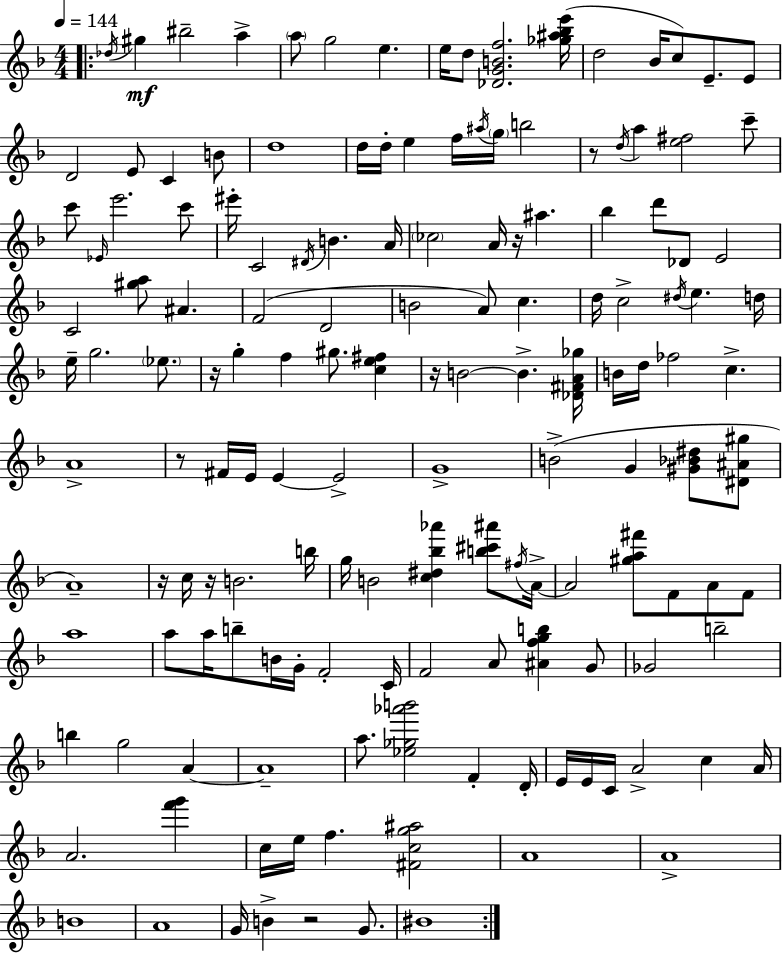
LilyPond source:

{
  \clef treble
  \numericTimeSignature
  \time 4/4
  \key f \major
  \tempo 4 = 144
  \repeat volta 2 { \bar ".|:" \acciaccatura { des''16 }\mf gis''4 bis''2-- a''4-> | \parenthesize a''8 g''2 e''4. | e''16 d''8 <des' g' b' f''>2. <ges'' ais'' bes'' e'''>16( | d''2 bes'16 c''8) e'8.-- e'8 | \break d'2 e'8 c'4 b'8 | d''1 | d''16 d''16-. e''4 f''16 \acciaccatura { ais''16 } \parenthesize g''16 b''2 | r8 \acciaccatura { d''16 } a''4 <e'' fis''>2 c'''8-- | \break c'''8 \grace { ees'16 } e'''2. c'''8 | eis'''16-. c'2 \acciaccatura { dis'16 } b'4. a'16 | \parenthesize ces''2 a'16 r16 ais''4. | bes''4 d'''8 des'8 e'2 | \break c'2 <gis'' a''>8 ais'4. | f'2( d'2 | b'2 a'8) c''4. | d''16 c''2-> \acciaccatura { dis''16 } e''4. d''16 | \break e''16-- g''2. \parenthesize ees''8. | r16 g''4-. f''4 gis''8. <c'' e'' fis''>4 | r16 b'2~ b'4.-> <des' fis' a' ges''>16 | b'16 d''16 fes''2 c''4.-> | \break a'1-> | r8 fis'16 e'16 e'4~ e'2-> | g'1-> | b'2->( g'4 <gis' bes' dis''>8 <dis' ais' gis''>8 | \break a'1--) | r16 c''16 r16 b'2. b''16 | g''16 b'2 <c'' dis'' bes'' aes'''>4 <b'' cis''' ais'''>8 \acciaccatura { fis''16 } a'16->~ | a'2 <gis'' a'' fis'''>8 f'8 a'8 f'8 | \break a''1 | a''8 a''16 b''8-- b'16 g'16-. f'2-. c'16 | f'2 a'8 <ais' f'' g'' b''>4 g'8 | ges'2 b''2-- | \break b''4 g''2 a'4~ | a'1-- | a''8. <ees'' ges'' aes''' b'''>2 f'4-. d'16-. | e'16 e'16 c'16 a'2-> c''4 a'16 | \break a'2. <f''' g'''>4 | c''16 e''16 f''4. <fis' c'' g'' ais''>2 | a'1 | a'1-> | \break b'1 | a'1 | g'16 b'4-> r2 g'8. | bis'1 | \break }
}